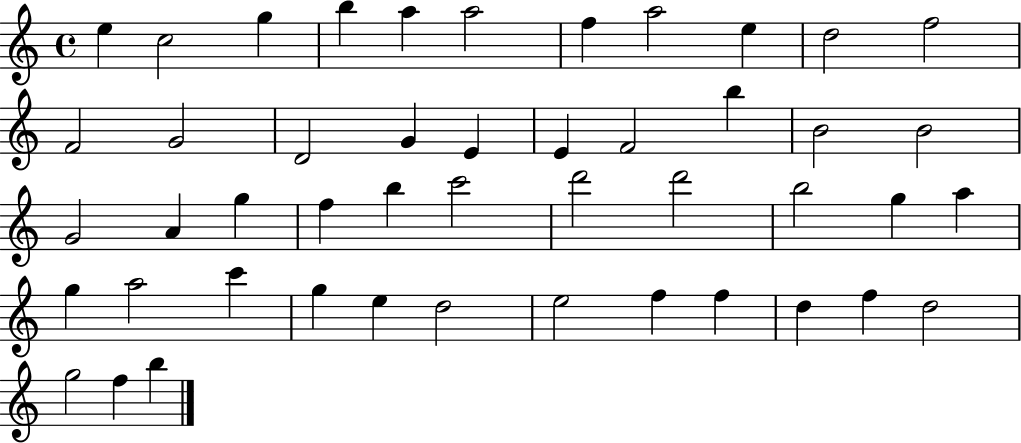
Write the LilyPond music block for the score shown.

{
  \clef treble
  \time 4/4
  \defaultTimeSignature
  \key c \major
  e''4 c''2 g''4 | b''4 a''4 a''2 | f''4 a''2 e''4 | d''2 f''2 | \break f'2 g'2 | d'2 g'4 e'4 | e'4 f'2 b''4 | b'2 b'2 | \break g'2 a'4 g''4 | f''4 b''4 c'''2 | d'''2 d'''2 | b''2 g''4 a''4 | \break g''4 a''2 c'''4 | g''4 e''4 d''2 | e''2 f''4 f''4 | d''4 f''4 d''2 | \break g''2 f''4 b''4 | \bar "|."
}